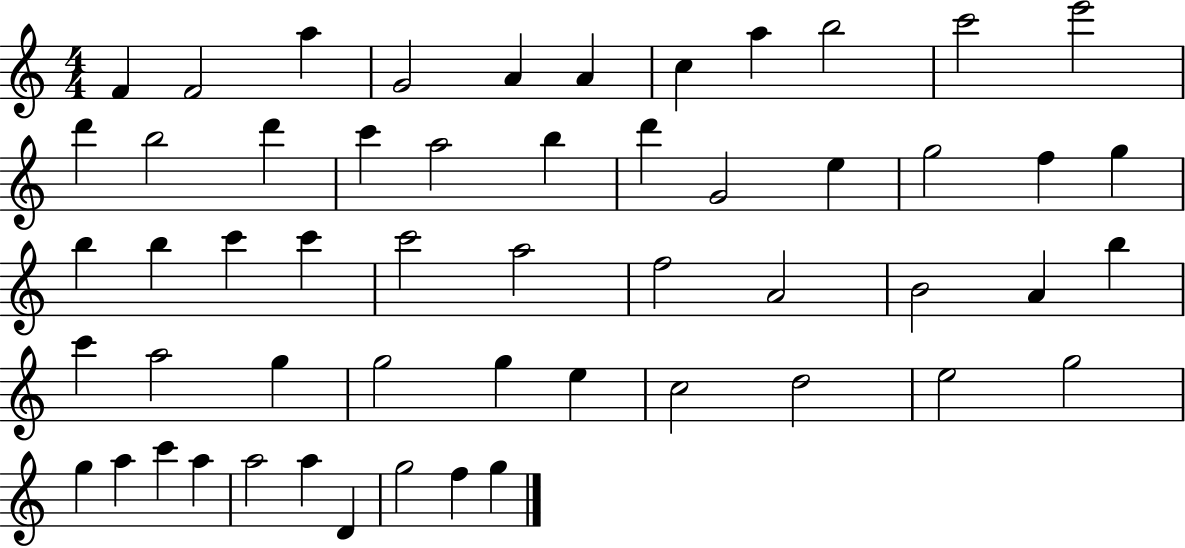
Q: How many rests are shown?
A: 0